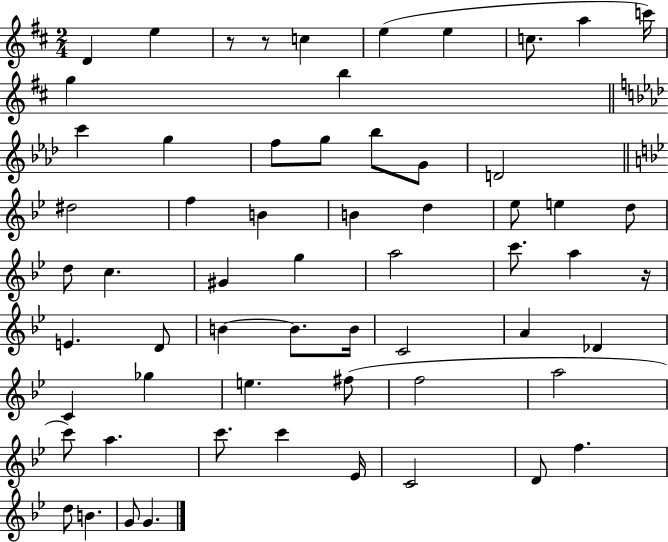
D4/q E5/q R/e R/e C5/q E5/q E5/q C5/e. A5/q C6/s G5/q B5/q C6/q G5/q F5/e G5/e Bb5/e G4/e D4/h D#5/h F5/q B4/q B4/q D5/q Eb5/e E5/q D5/e D5/e C5/q. G#4/q G5/q A5/h C6/e. A5/q R/s E4/q. D4/e B4/q B4/e. B4/s C4/h A4/q Db4/q C4/q Gb5/q E5/q. F#5/e F5/h A5/h C6/e A5/q. C6/e. C6/q Eb4/s C4/h D4/e F5/q. D5/e B4/q. G4/e G4/q.